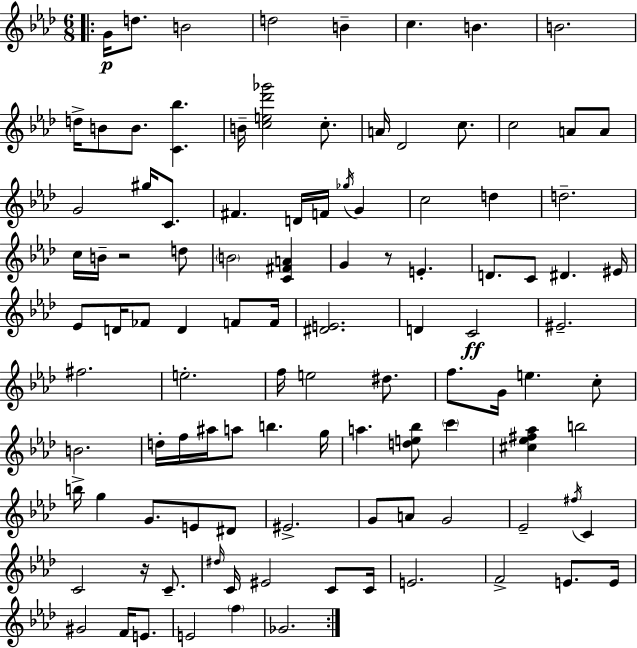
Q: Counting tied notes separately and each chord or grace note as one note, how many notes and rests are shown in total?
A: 106